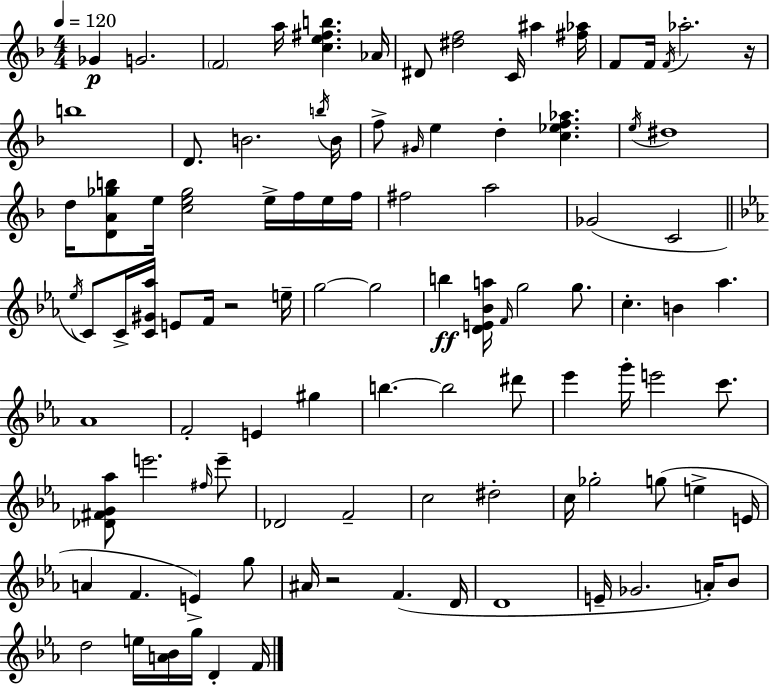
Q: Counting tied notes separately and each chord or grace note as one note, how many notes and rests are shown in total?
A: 101